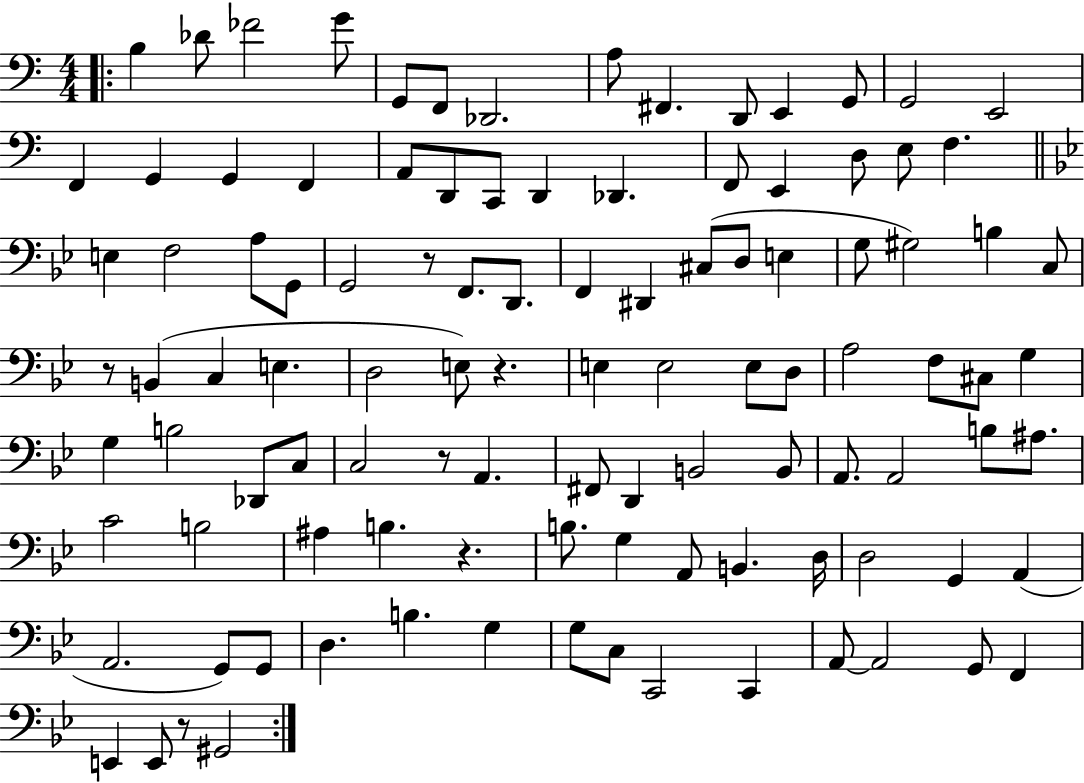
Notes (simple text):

B3/q Db4/e Fb4/h G4/e G2/e F2/e Db2/h. A3/e F#2/q. D2/e E2/q G2/e G2/h E2/h F2/q G2/q G2/q F2/q A2/e D2/e C2/e D2/q Db2/q. F2/e E2/q D3/e E3/e F3/q. E3/q F3/h A3/e G2/e G2/h R/e F2/e. D2/e. F2/q D#2/q C#3/e D3/e E3/q G3/e G#3/h B3/q C3/e R/e B2/q C3/q E3/q. D3/h E3/e R/q. E3/q E3/h E3/e D3/e A3/h F3/e C#3/e G3/q G3/q B3/h Db2/e C3/e C3/h R/e A2/q. F#2/e D2/q B2/h B2/e A2/e. A2/h B3/e A#3/e. C4/h B3/h A#3/q B3/q. R/q. B3/e. G3/q A2/e B2/q. D3/s D3/h G2/q A2/q A2/h. G2/e G2/e D3/q. B3/q. G3/q G3/e C3/e C2/h C2/q A2/e A2/h G2/e F2/q E2/q E2/e R/e G#2/h